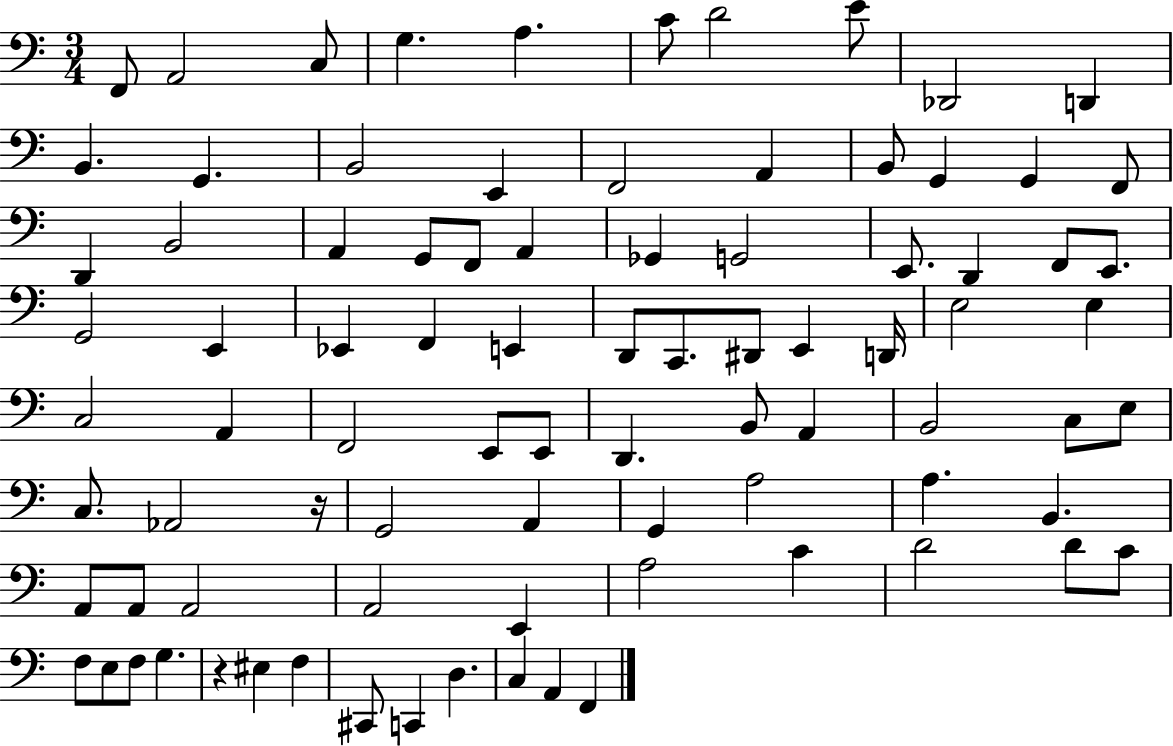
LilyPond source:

{
  \clef bass
  \numericTimeSignature
  \time 3/4
  \key c \major
  f,8 a,2 c8 | g4. a4. | c'8 d'2 e'8 | des,2 d,4 | \break b,4. g,4. | b,2 e,4 | f,2 a,4 | b,8 g,4 g,4 f,8 | \break d,4 b,2 | a,4 g,8 f,8 a,4 | ges,4 g,2 | e,8. d,4 f,8 e,8. | \break g,2 e,4 | ees,4 f,4 e,4 | d,8 c,8. dis,8 e,4 d,16 | e2 e4 | \break c2 a,4 | f,2 e,8 e,8 | d,4. b,8 a,4 | b,2 c8 e8 | \break c8. aes,2 r16 | g,2 a,4 | g,4 a2 | a4. b,4. | \break a,8 a,8 a,2 | a,2 e,4 | a2 c'4 | d'2 d'8 c'8 | \break f8 e8 f8 g4. | r4 eis4 f4 | cis,8 c,4 d4. | c4 a,4 f,4 | \break \bar "|."
}